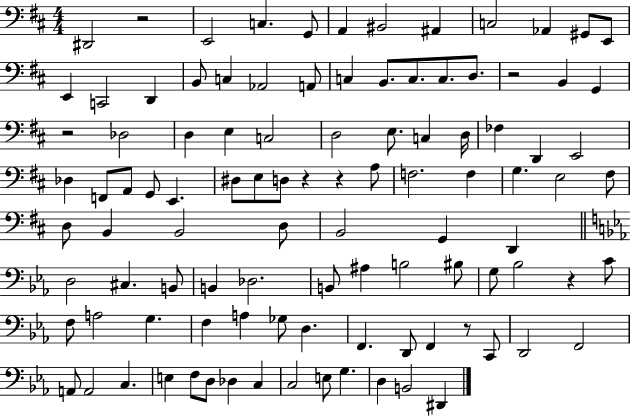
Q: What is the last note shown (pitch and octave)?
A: D#2